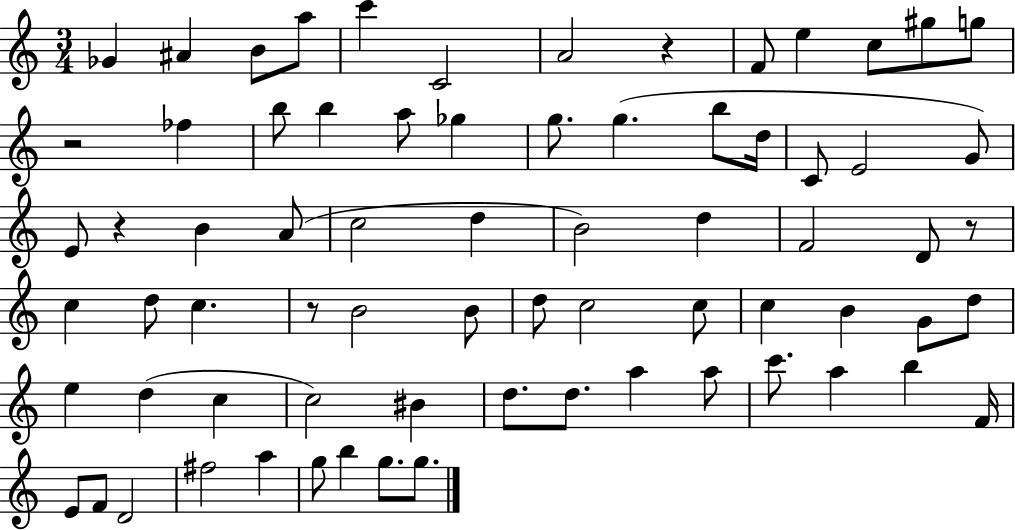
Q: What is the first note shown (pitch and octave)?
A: Gb4